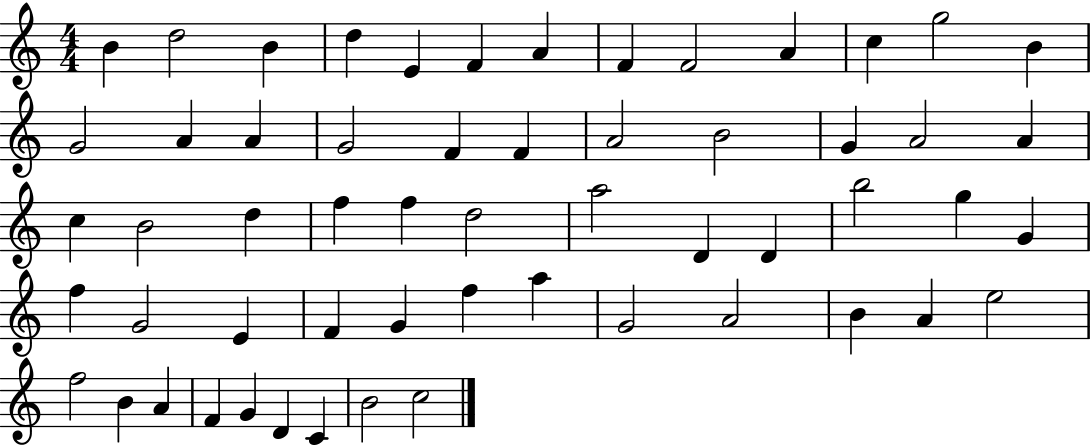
{
  \clef treble
  \numericTimeSignature
  \time 4/4
  \key c \major
  b'4 d''2 b'4 | d''4 e'4 f'4 a'4 | f'4 f'2 a'4 | c''4 g''2 b'4 | \break g'2 a'4 a'4 | g'2 f'4 f'4 | a'2 b'2 | g'4 a'2 a'4 | \break c''4 b'2 d''4 | f''4 f''4 d''2 | a''2 d'4 d'4 | b''2 g''4 g'4 | \break f''4 g'2 e'4 | f'4 g'4 f''4 a''4 | g'2 a'2 | b'4 a'4 e''2 | \break f''2 b'4 a'4 | f'4 g'4 d'4 c'4 | b'2 c''2 | \bar "|."
}